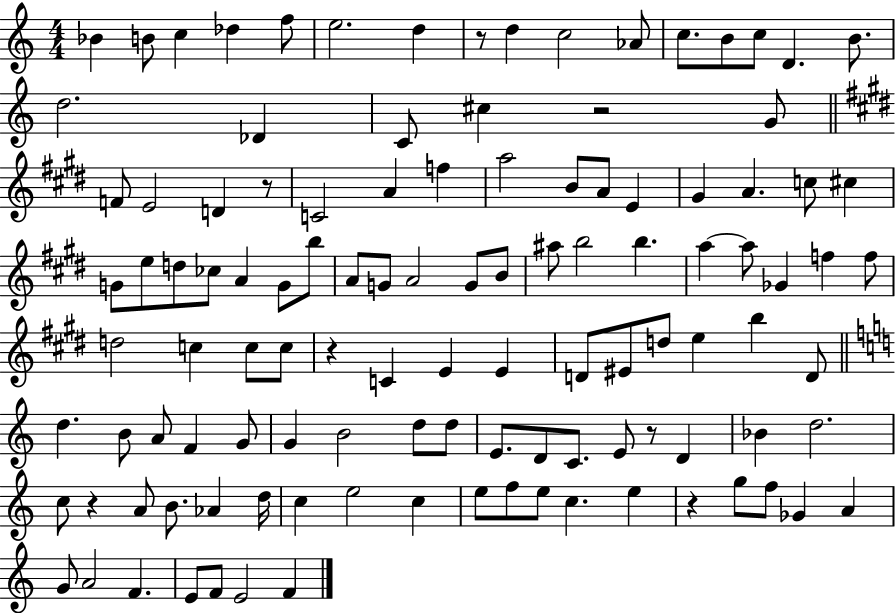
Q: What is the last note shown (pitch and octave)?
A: F4